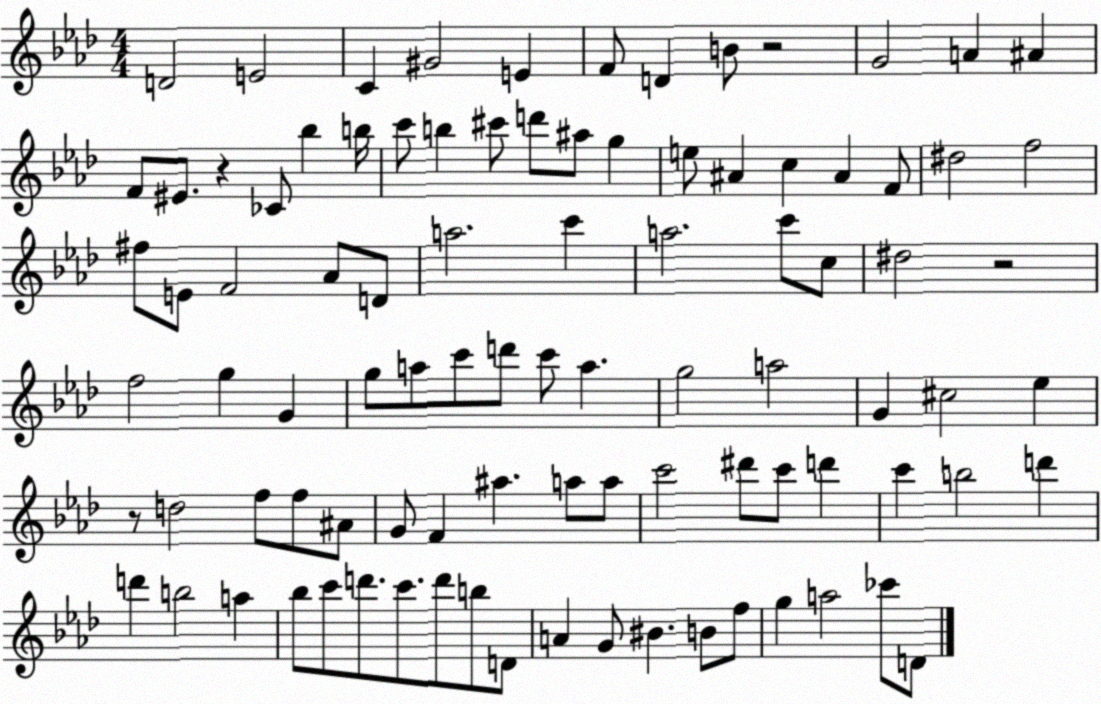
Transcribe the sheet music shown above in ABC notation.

X:1
T:
M:4/4
L:1/8
K:Ab
=D4 =E4 | C2 ^G4 =E2 | F =D2 =B z4 | G4 =A2 ^A2 |
F ^E3/2 z2 _C b2 =b/2 | c' =b2 ^c' =d' ^a g2 | =e ^A2 c2 ^A2 F | ^d4 f4 |
^f =E =F4 A =D | =a6 c'2 | =a6 c' c | ^d4 z4 |
f4 g2 G2 | g =a c' =d' c' =a3 | g4 =a4 | G2 ^c4 e2 |
z =d4 f f ^A | G F2 ^a3 =a =a | c'4 ^d' c' =d'2 | c'2 =b4 =d'2 |
=d'2 =b4 =a2 | b c' =d'3/2 c'3/2 =d' =b =D | =A2 G ^B3 =B f | g2 =a4 _c' =D |]